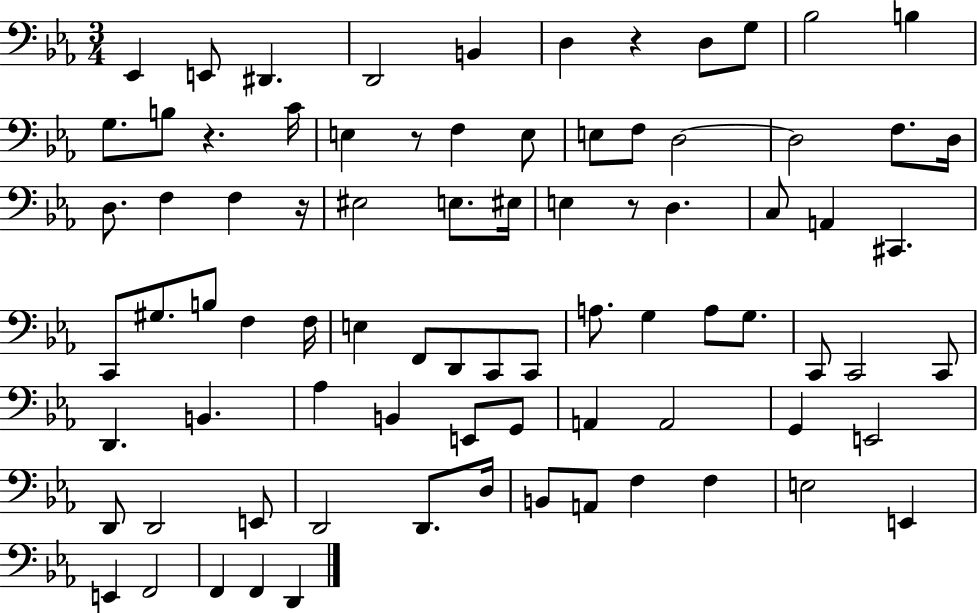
X:1
T:
M:3/4
L:1/8
K:Eb clef=bass
E,,2 =E,, ^D,,3 | D,,4 =B,,2 | D,2 z2 D, G, | B,4 =B,2 |
G,3/2 =B, z3 C/2 | =E,2 z F,2 =E, | =E, F, D,4- | D,4 F,3/2 D,/2 |
D,3/2 F,2 F,2 z/2 | ^E,4 =E,3/2 ^E,/2 | =E,2 z D,3 | C, =A,,2 ^C,,3 |
C,, ^G,3/2 =B, F,2 F,/2 | =E,2 F,, D,, C,, C,, | =A,3/2 G,2 =A, G,3/2 | C,, C,,4 C,, |
D,,3 =B,,3 | A,2 =B,,2 =E,, G,, | =A,,2 =A,,4 | G,,2 =E,,4 |
D,, D,,4 =E,, | D,,4 D,,3/2 D,/2 | =B,, =A,, F,2 F,2 | =E,4 =E,,2 |
=E,,2 F,,4 | F,,2 F,,2 D,,2 |]